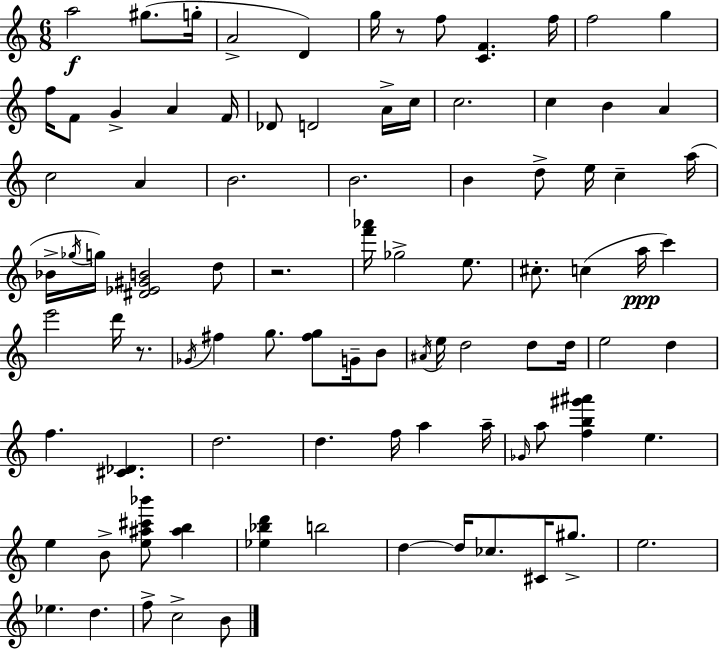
X:1
T:
M:6/8
L:1/8
K:C
!f!a4 (^g3/2 .=g/2 | !accent!A4 D2) | g/2 z f [CF]3 f/2 | f4 g2 |
f/2 F !accent!G2 A2 F/2 | _D =D4 !accent!A/2 c/2 | c6 | c2 B2 A2 |
c4 A2 | B6 | B6 | B2 !accent!d e/2 !tenuto!c2 (a/2 |
!accent!_B/2 {/_g/2} =g/2) [^D_E^G=B]4 =d | z6 | [f'_a']/2 !accent!_g4 e3/2 | .^c3/2 (=c2 !ppp!a/2 =c'2) |
e'4 d'/2 z3/2 | {/_G/2} ^f2 =g3/2 [^f=g] !tenuto!=G/2 B | {/^A/2} e/2 d4 d d/2 | e4 d2 |
f3 [^C_D]3 | d6 | d3 f/2 a2 !tenuto!a/2 | {_G/2} a [fb^g'^a']2 e3 |
e2 !accent!B [e^a^c'_b'] [^a=b]2 | [_e_bd']2 =b4 | d2- d/2 _c3/2 ^C/2 !accent!^g3/2 | e6 |
_e3 d3 | !accent!f !accent!c4 B |]